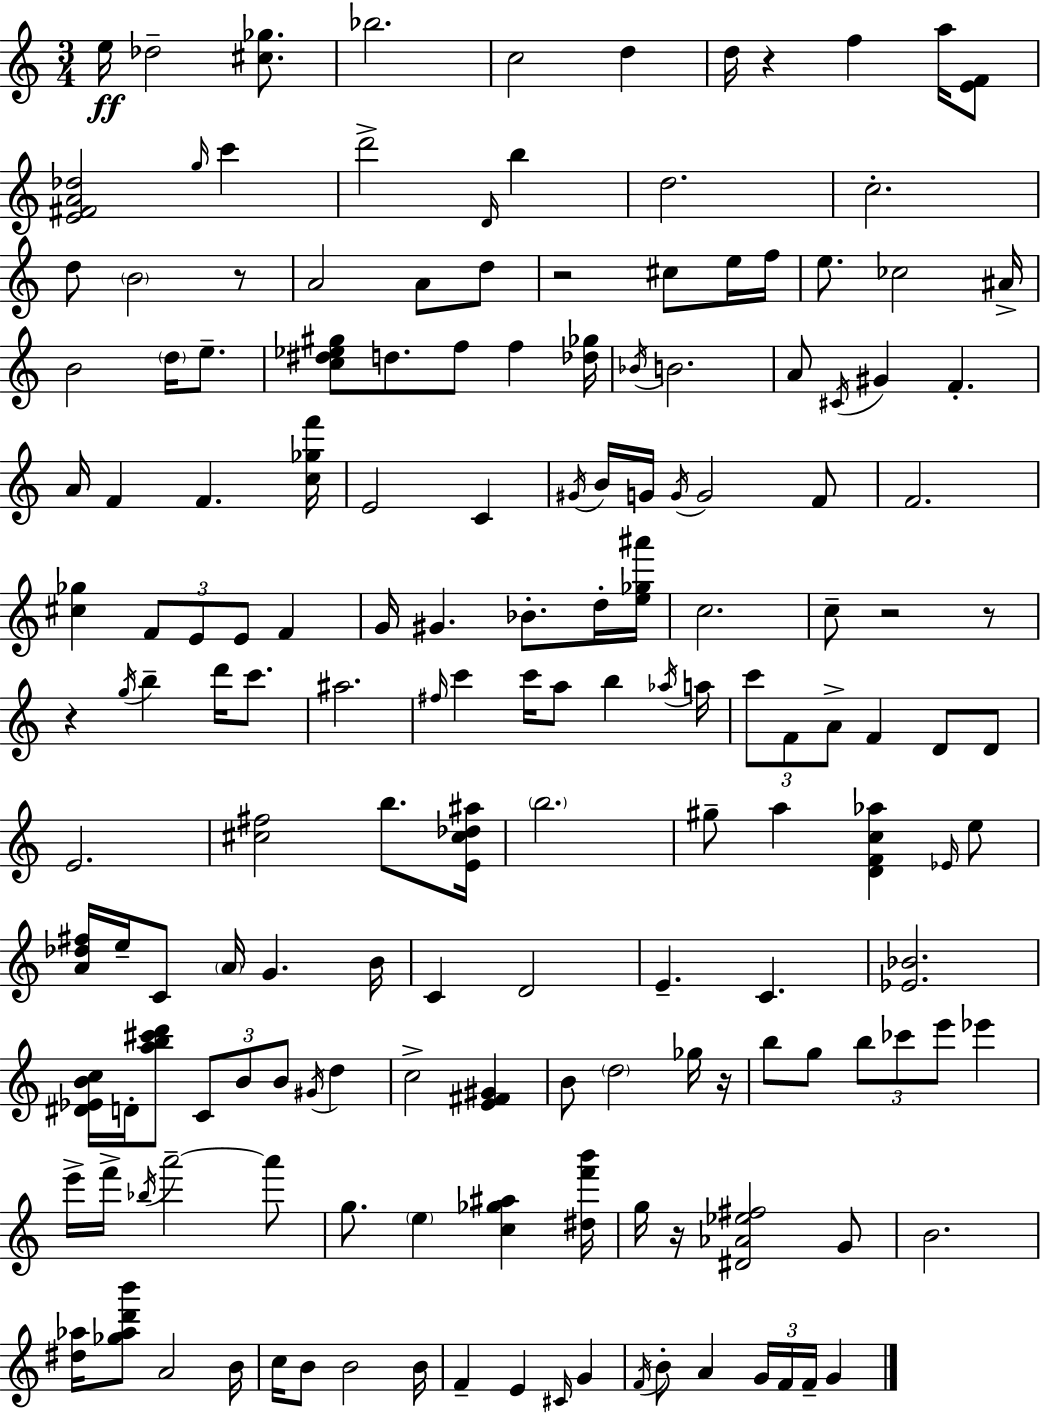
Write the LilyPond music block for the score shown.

{
  \clef treble
  \numericTimeSignature
  \time 3/4
  \key a \minor
  e''16\ff des''2-- <cis'' ges''>8. | bes''2. | c''2 d''4 | d''16 r4 f''4 a''16 <e' f'>8 | \break <e' fis' a' des''>2 \grace { g''16 } c'''4 | d'''2-> \grace { d'16 } b''4 | d''2. | c''2.-. | \break d''8 \parenthesize b'2 r8 | a'2 a'8 d''8 | r2 cis''8 e''16 f''16 | e''8. ces''2 ais'16-> | \break b'2 \parenthesize d''16 e''8.-- | <c'' dis'' ees'' gis''>8 d''8. f''8 f''4 <des'' ges''>16 | \acciaccatura { bes'16 } b'2. | a'8 \acciaccatura { cis'16 } gis'4 f'4.-. | \break a'16 f'4 f'4. <c'' ges'' f'''>16 | e'2 c'4 | \acciaccatura { gis'16 } b'16 g'16 \acciaccatura { g'16 } g'2 f'8 | f'2. | \break <cis'' ges''>4 \tuplet 3/2 { f'8 e'8 e'8 } f'4 | g'16 gis'4. bes'8.-. d''16-. <e'' ges'' ais'''>16 | c''2. | c''8-- r2 r8 | \break r4 \acciaccatura { g''16 } b''4-- d'''16 c'''8. | ais''2. | \grace { fis''16 } c'''4 c'''16 a''8 b''4 \acciaccatura { aes''16 } a''16 | \tuplet 3/2 { c'''8 f'8 a'8-> } f'4 d'8 d'8 | \break e'2. | <cis'' fis''>2 b''8. <e' cis'' des'' ais''>16 | \parenthesize b''2. | gis''8-- a''4 <d' f' c'' aes''>4 \grace { ees'16 } e''8 | \break <a' des'' fis''>16 e''16-- c'8 \parenthesize a'16 g'4. b'16 | c'4 d'2 | e'4.-- c'4. | <ees' bes'>2. | \break <dis' ees' b' c''>16 d'16-. <a'' b'' cis''' d'''>8 \tuplet 3/2 { c'8 b'8 b'8 } \acciaccatura { gis'16 } d''4 | c''2-> <e' fis' gis'>4 | b'8 \parenthesize d''2 ges''16 r16 | b''8 g''8 \tuplet 3/2 { b''8 ces'''8 e'''8 } ees'''4 | \break e'''16-> f'''16-> \acciaccatura { bes''16 } a'''2--~ a'''8 | g''8. \parenthesize e''4 <c'' ges'' ais''>4 <dis'' f''' b'''>16 | g''16 r16 <dis' aes' ees'' fis''>2 g'8 | b'2. | \break <dis'' aes''>16 <ges'' aes'' d''' b'''>8 a'2 b'16 | c''16 b'8 b'2 b'16 | f'4-- e'4 \grace { cis'16 } g'4 | \acciaccatura { f'16 } b'8-. a'4 \tuplet 3/2 { g'16 f'16 f'16-- } g'4 | \break \bar "|."
}